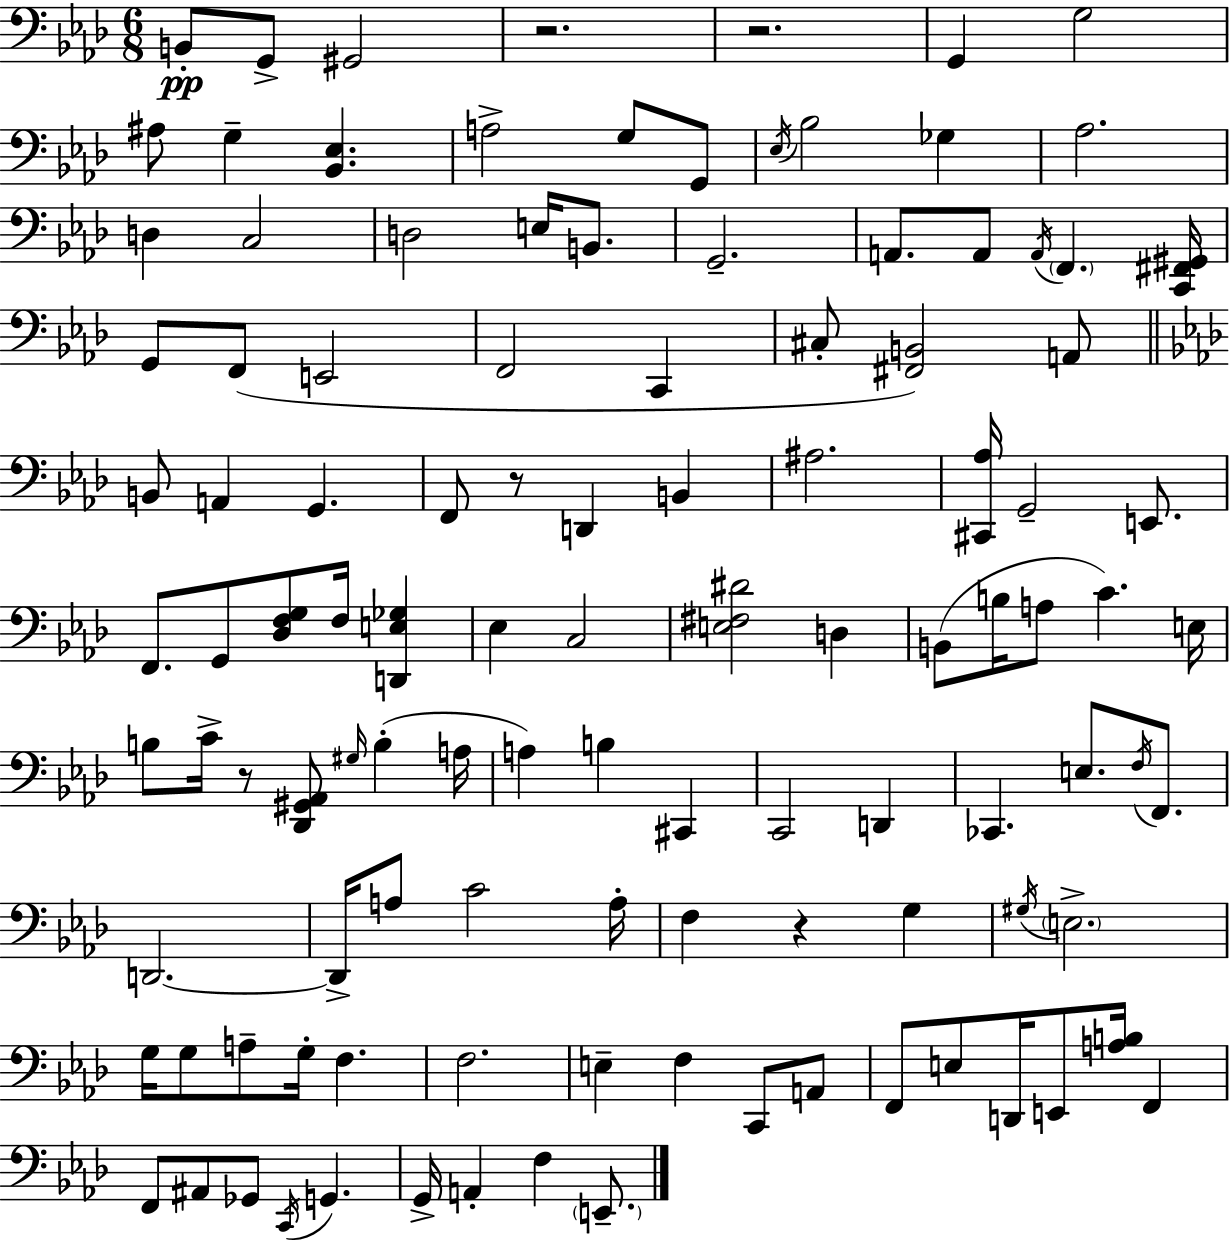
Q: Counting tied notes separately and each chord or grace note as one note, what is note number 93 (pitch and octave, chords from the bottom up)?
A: F2